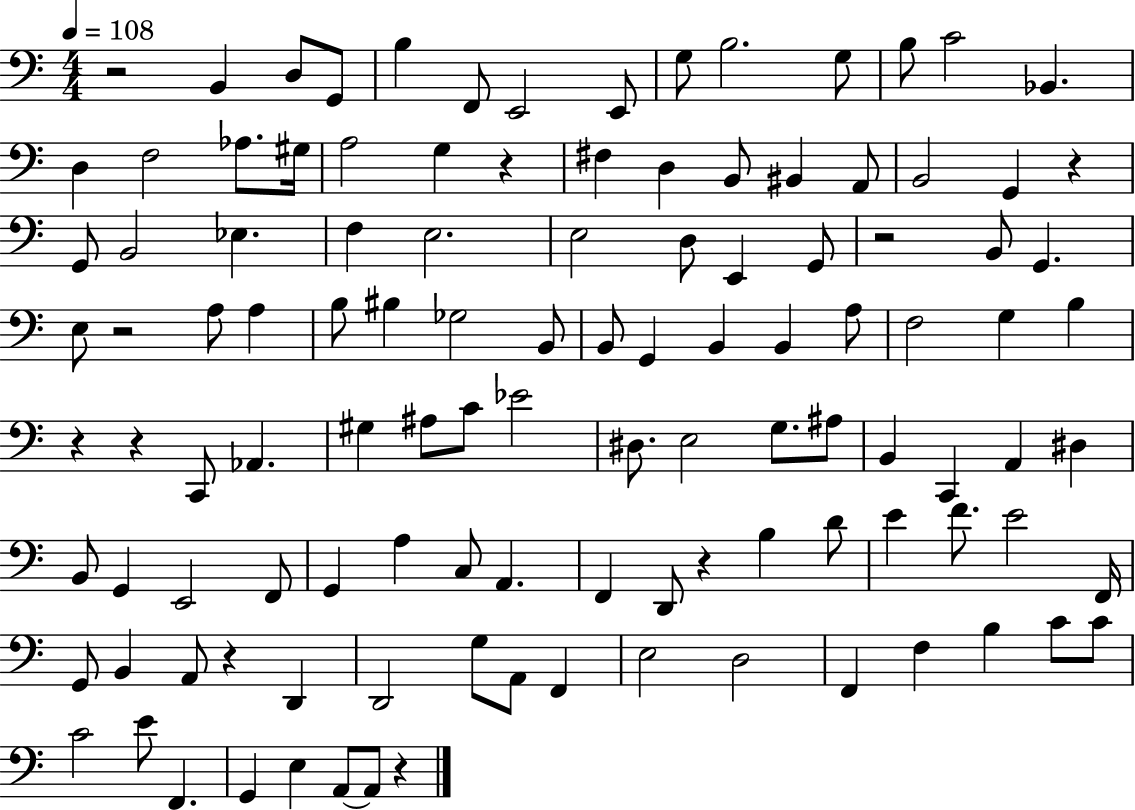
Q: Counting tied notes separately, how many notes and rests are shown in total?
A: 114